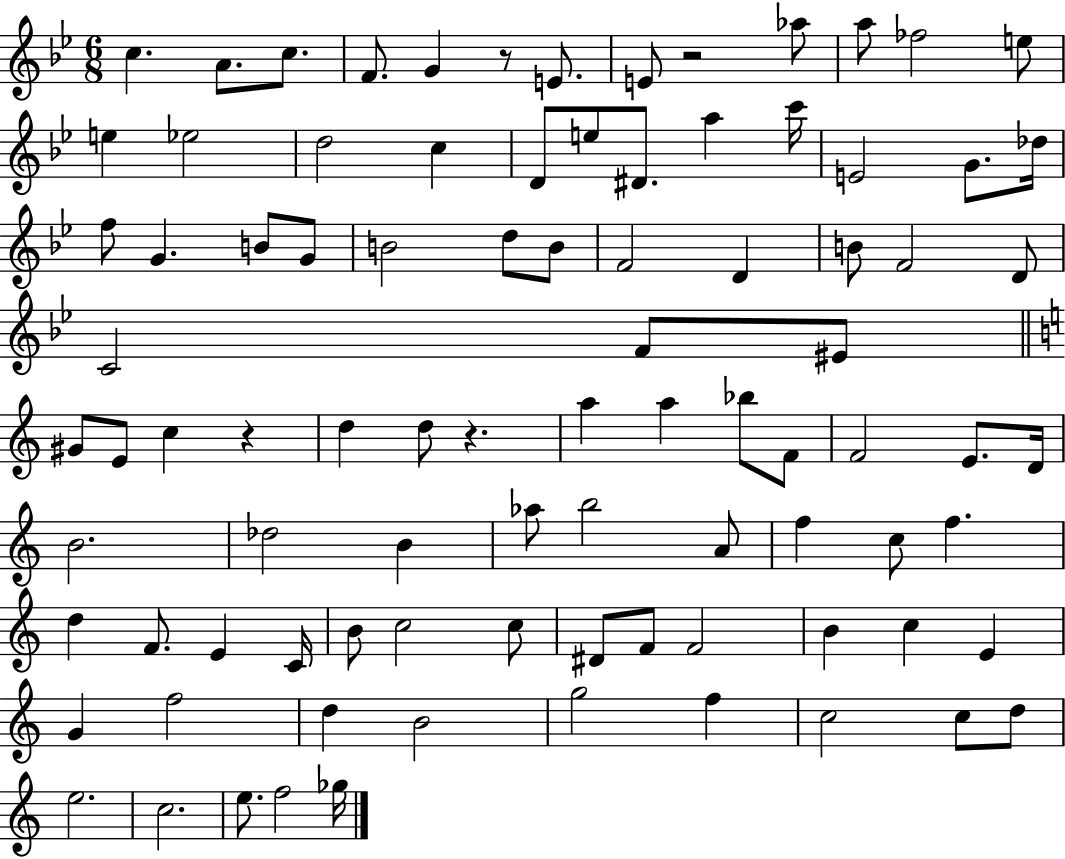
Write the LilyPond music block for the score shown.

{
  \clef treble
  \numericTimeSignature
  \time 6/8
  \key bes \major
  c''4. a'8. c''8. | f'8. g'4 r8 e'8. | e'8 r2 aes''8 | a''8 fes''2 e''8 | \break e''4 ees''2 | d''2 c''4 | d'8 e''8 dis'8. a''4 c'''16 | e'2 g'8. des''16 | \break f''8 g'4. b'8 g'8 | b'2 d''8 b'8 | f'2 d'4 | b'8 f'2 d'8 | \break c'2 f'8 eis'8 | \bar "||" \break \key c \major gis'8 e'8 c''4 r4 | d''4 d''8 r4. | a''4 a''4 bes''8 f'8 | f'2 e'8. d'16 | \break b'2. | des''2 b'4 | aes''8 b''2 a'8 | f''4 c''8 f''4. | \break d''4 f'8. e'4 c'16 | b'8 c''2 c''8 | dis'8 f'8 f'2 | b'4 c''4 e'4 | \break g'4 f''2 | d''4 b'2 | g''2 f''4 | c''2 c''8 d''8 | \break e''2. | c''2. | e''8. f''2 ges''16 | \bar "|."
}